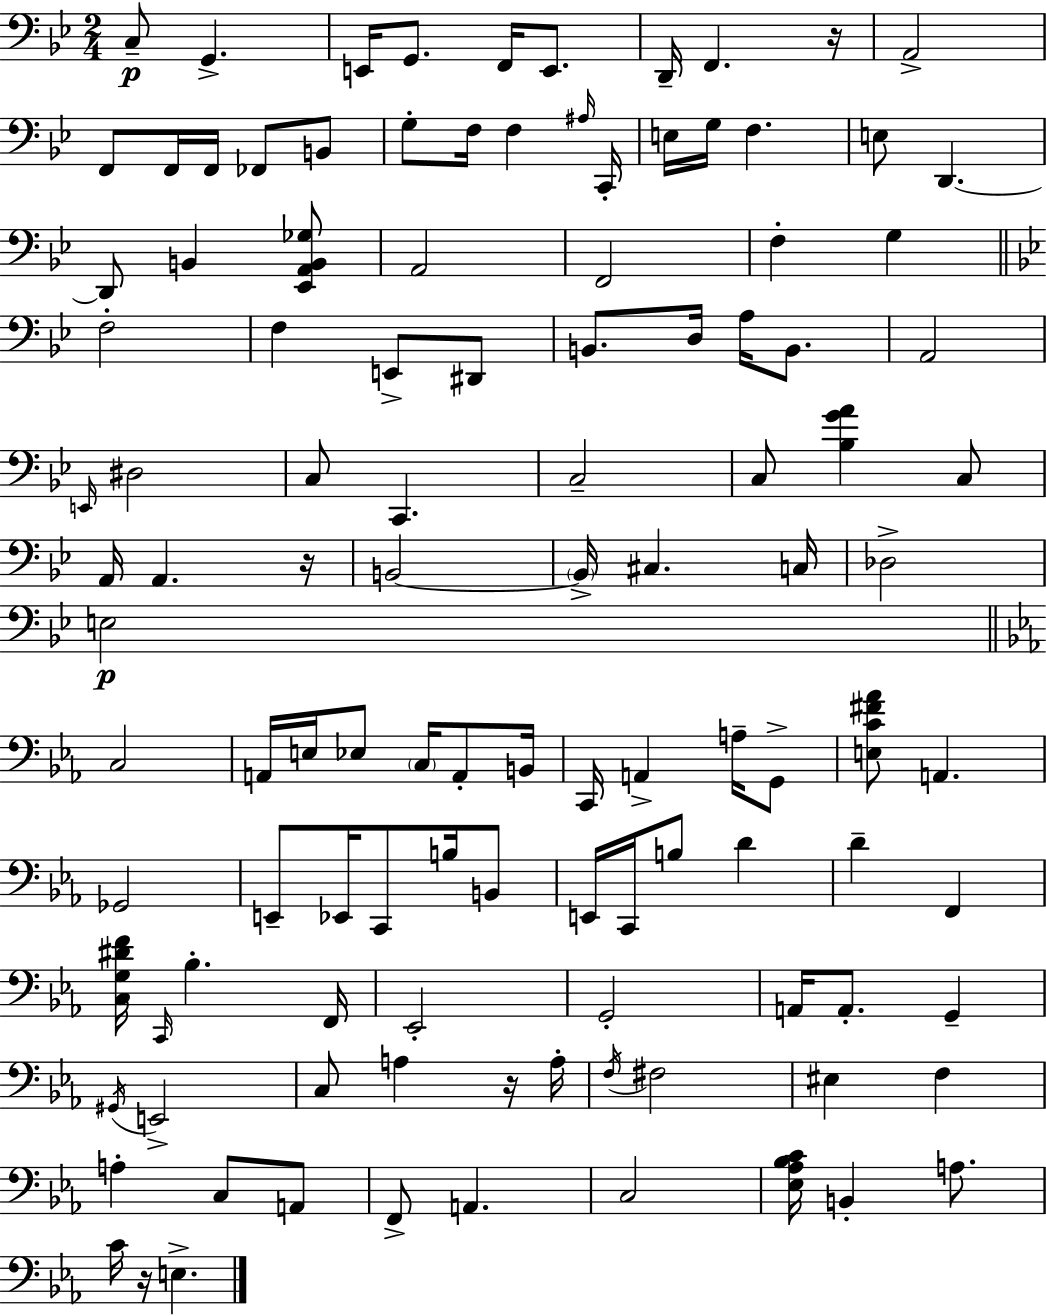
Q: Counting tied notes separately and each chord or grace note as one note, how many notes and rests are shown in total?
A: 114